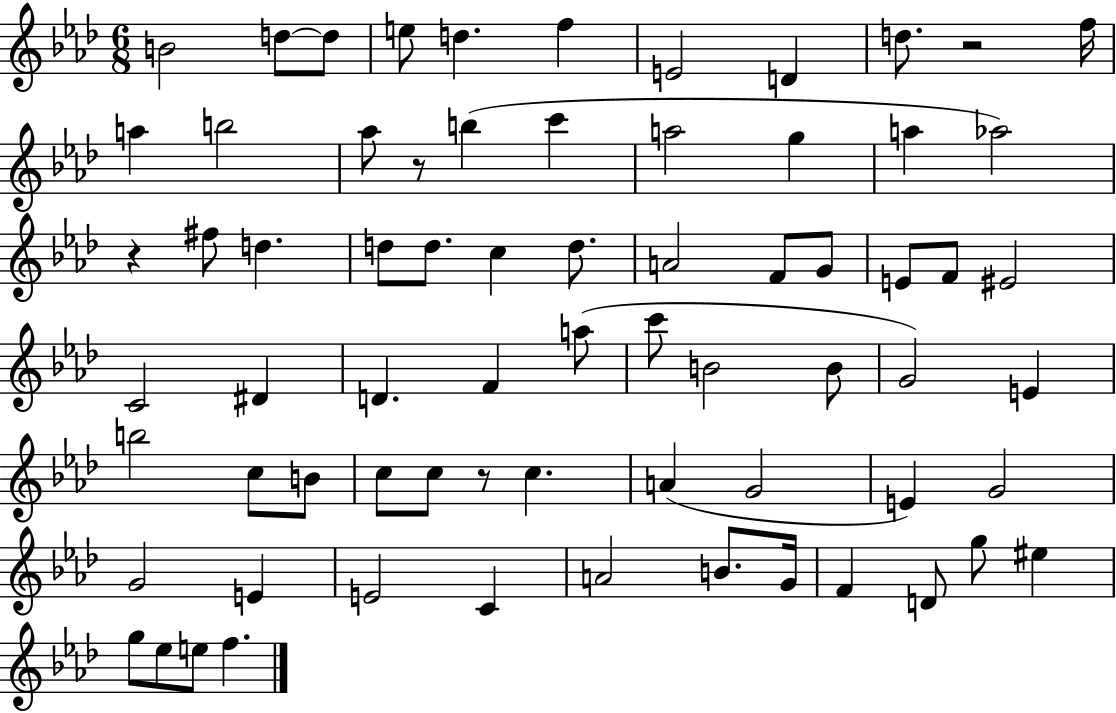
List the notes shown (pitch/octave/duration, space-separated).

B4/h D5/e D5/e E5/e D5/q. F5/q E4/h D4/q D5/e. R/h F5/s A5/q B5/h Ab5/e R/e B5/q C6/q A5/h G5/q A5/q Ab5/h R/q F#5/e D5/q. D5/e D5/e. C5/q D5/e. A4/h F4/e G4/e E4/e F4/e E#4/h C4/h D#4/q D4/q. F4/q A5/e C6/e B4/h B4/e G4/h E4/q B5/h C5/e B4/e C5/e C5/e R/e C5/q. A4/q G4/h E4/q G4/h G4/h E4/q E4/h C4/q A4/h B4/e. G4/s F4/q D4/e G5/e E#5/q G5/e Eb5/e E5/e F5/q.